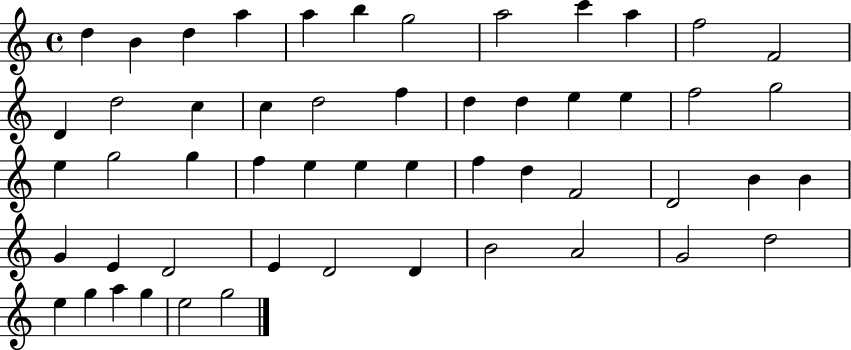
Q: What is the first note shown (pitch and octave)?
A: D5